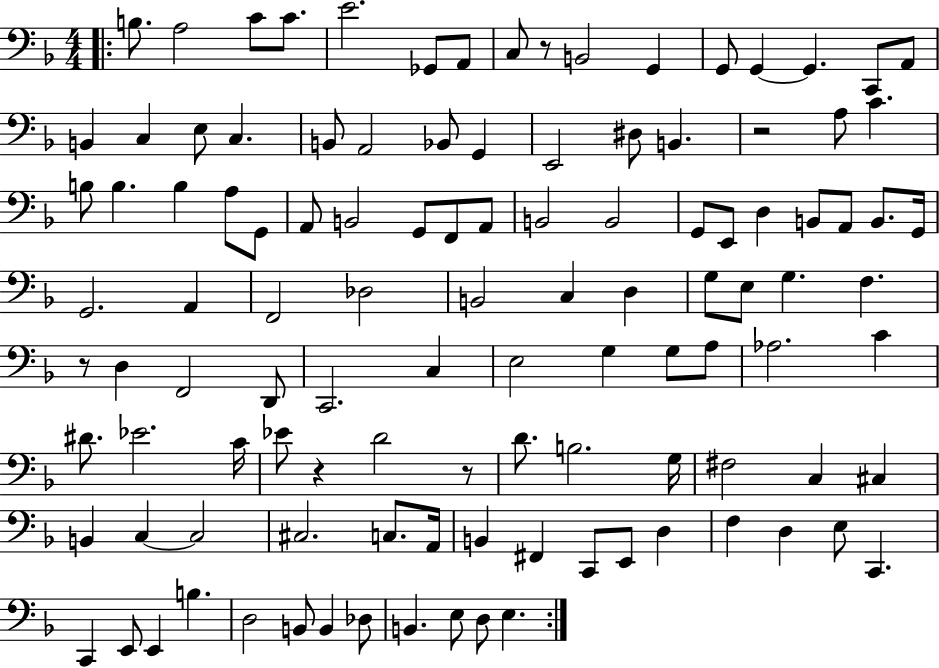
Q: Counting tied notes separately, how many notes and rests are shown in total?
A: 112